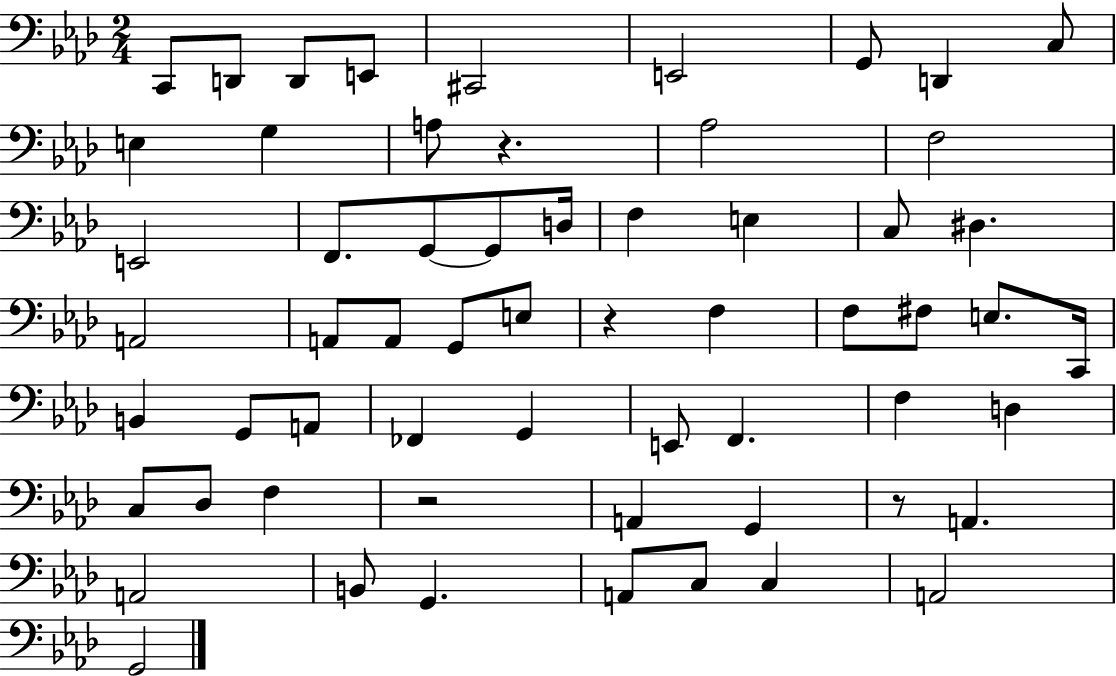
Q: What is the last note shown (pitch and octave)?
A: G2